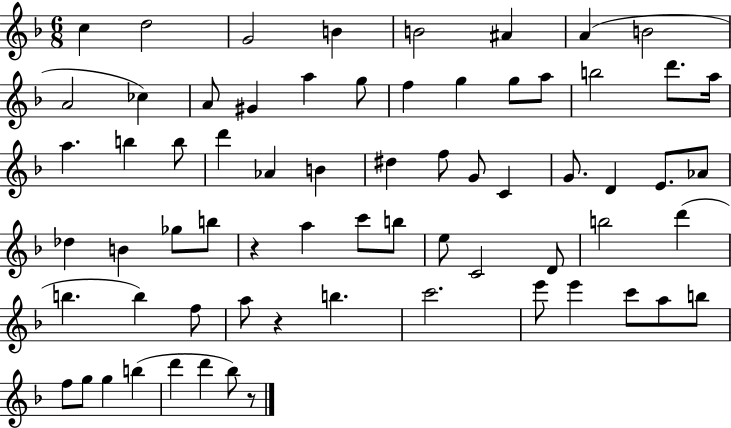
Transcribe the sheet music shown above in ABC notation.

X:1
T:
M:6/8
L:1/8
K:F
c2 d4 | G4 =B2 | =B4 ^A2 | (A2 =B4 |
A4 _c2) | A ^G2 a2 =g | f2 g2 g a | =b4 d'3/2 a/2 |
a3 =b2 =b | d'2 _A2 =B2 | ^d2 f G C2 | G3/2 D2 E3/2 _A |
_d2 =B2 _g =b | z2 a2 c' =b | e C4 D | =b4 (d'2 |
=b3 =b2) f | a z2 =b3 | c'6 | e' e'2 c' a =b |
f g g2 (=b2 | d'2 d'2 b) z |]